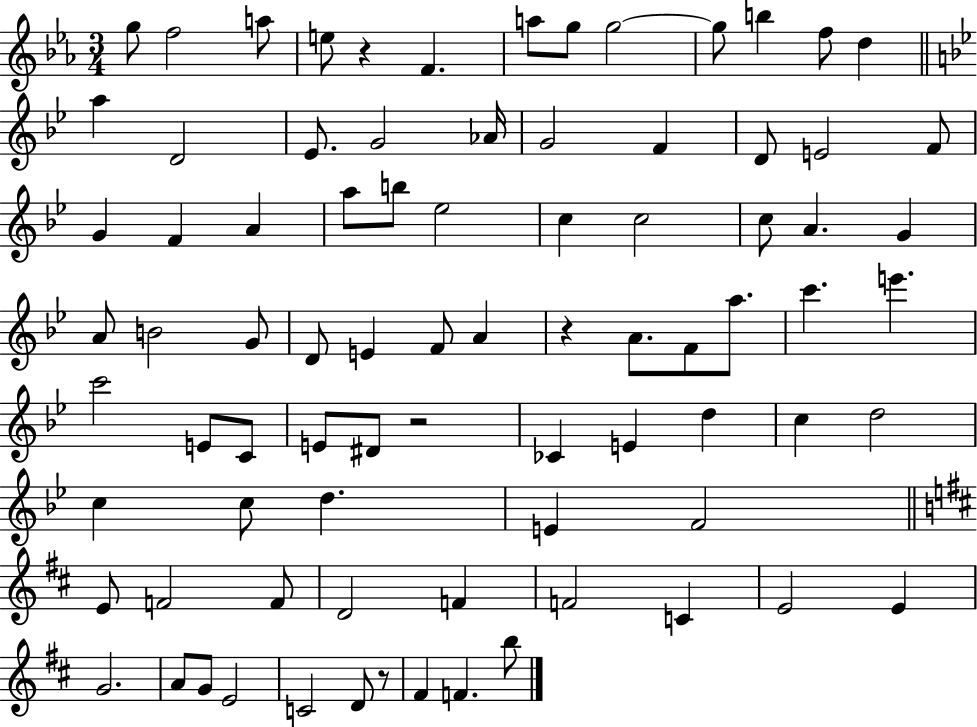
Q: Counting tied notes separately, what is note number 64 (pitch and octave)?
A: D4